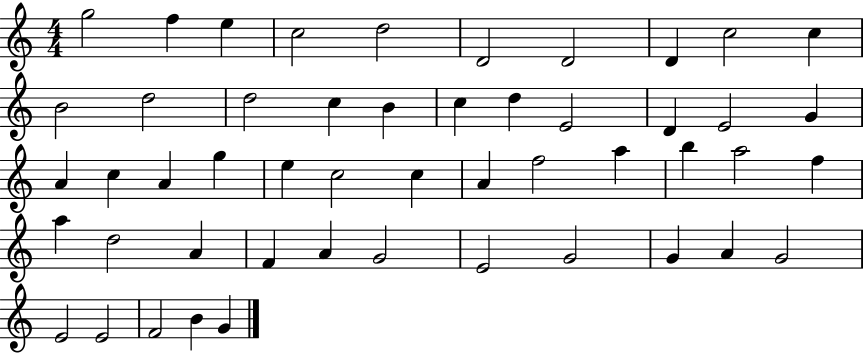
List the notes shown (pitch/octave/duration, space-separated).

G5/h F5/q E5/q C5/h D5/h D4/h D4/h D4/q C5/h C5/q B4/h D5/h D5/h C5/q B4/q C5/q D5/q E4/h D4/q E4/h G4/q A4/q C5/q A4/q G5/q E5/q C5/h C5/q A4/q F5/h A5/q B5/q A5/h F5/q A5/q D5/h A4/q F4/q A4/q G4/h E4/h G4/h G4/q A4/q G4/h E4/h E4/h F4/h B4/q G4/q